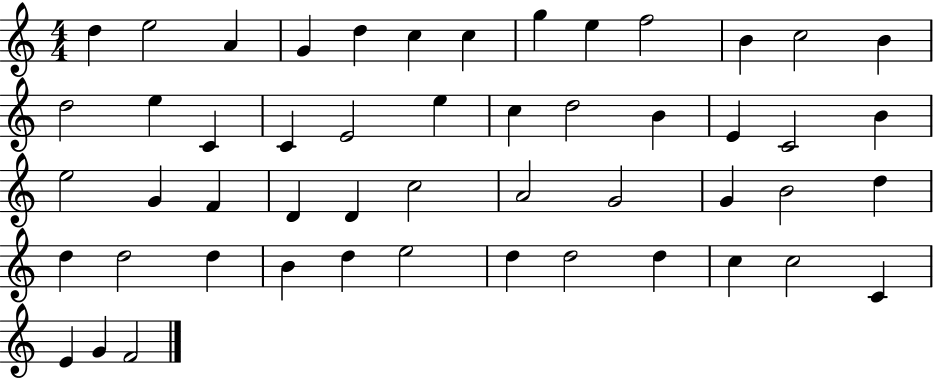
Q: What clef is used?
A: treble